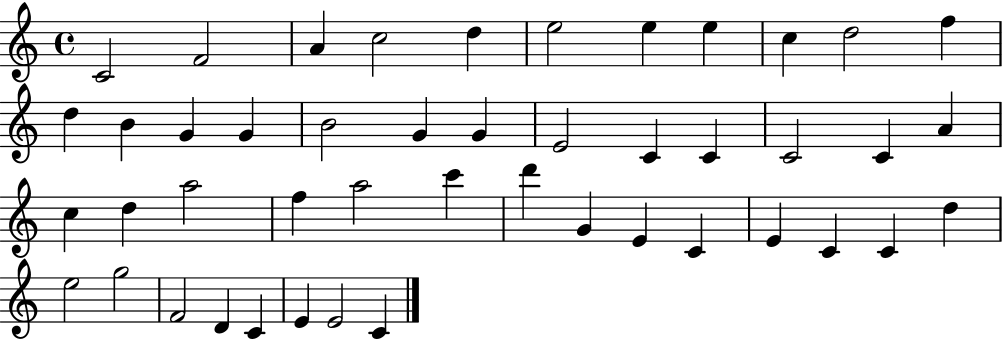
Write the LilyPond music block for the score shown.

{
  \clef treble
  \time 4/4
  \defaultTimeSignature
  \key c \major
  c'2 f'2 | a'4 c''2 d''4 | e''2 e''4 e''4 | c''4 d''2 f''4 | \break d''4 b'4 g'4 g'4 | b'2 g'4 g'4 | e'2 c'4 c'4 | c'2 c'4 a'4 | \break c''4 d''4 a''2 | f''4 a''2 c'''4 | d'''4 g'4 e'4 c'4 | e'4 c'4 c'4 d''4 | \break e''2 g''2 | f'2 d'4 c'4 | e'4 e'2 c'4 | \bar "|."
}